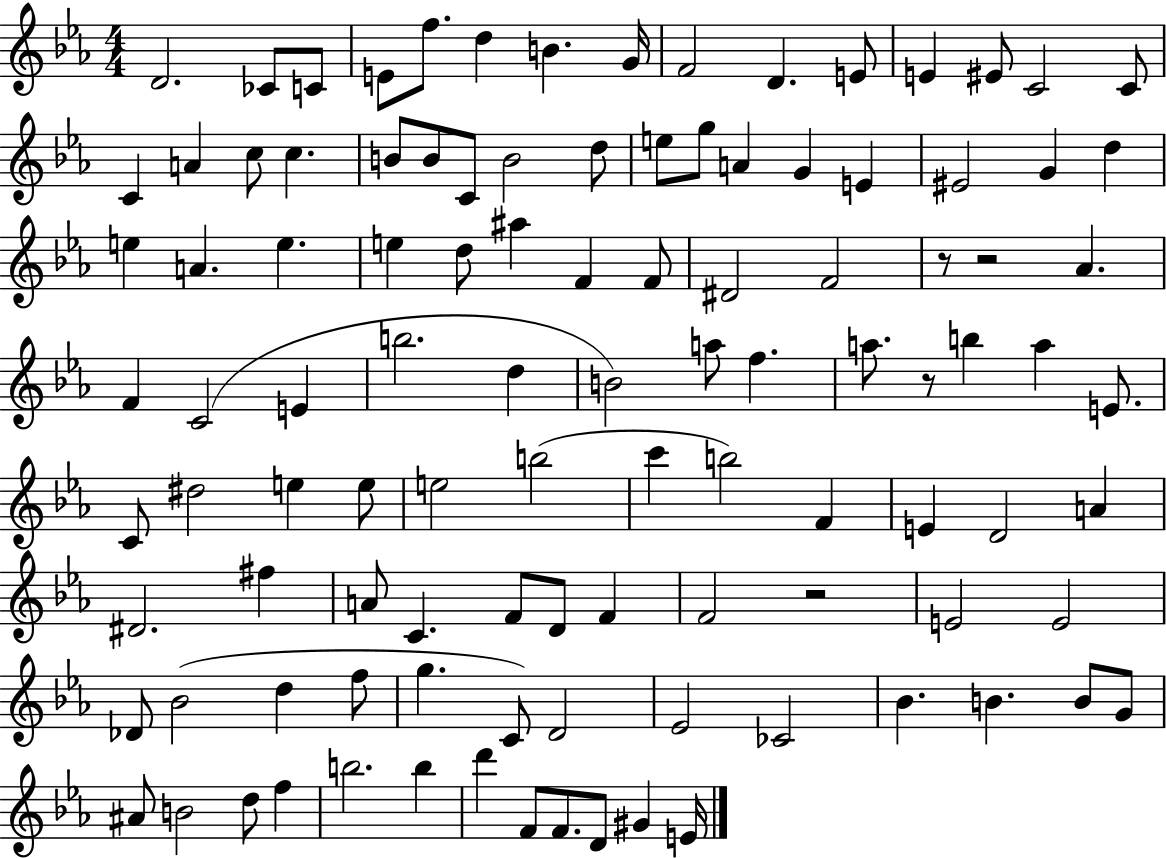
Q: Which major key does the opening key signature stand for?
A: Eb major